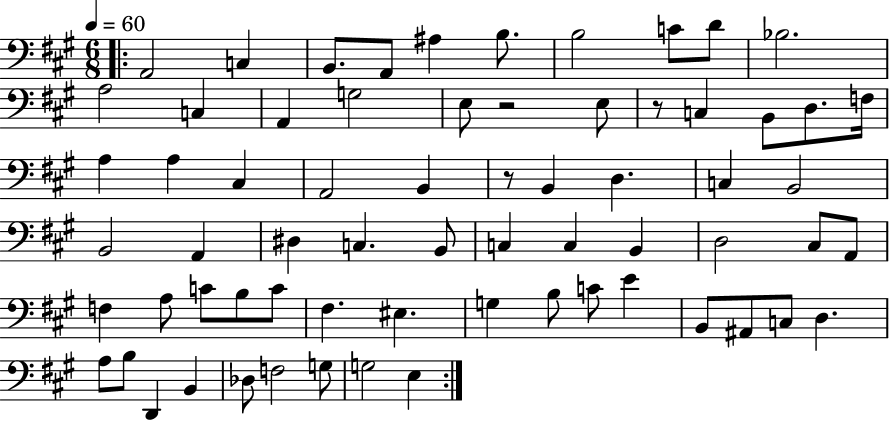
A2/h C3/q B2/e. A2/e A#3/q B3/e. B3/h C4/e D4/e Bb3/h. A3/h C3/q A2/q G3/h E3/e R/h E3/e R/e C3/q B2/e D3/e. F3/s A3/q A3/q C#3/q A2/h B2/q R/e B2/q D3/q. C3/q B2/h B2/h A2/q D#3/q C3/q. B2/e C3/q C3/q B2/q D3/h C#3/e A2/e F3/q A3/e C4/e B3/e C4/e F#3/q. E#3/q. G3/q B3/e C4/e E4/q B2/e A#2/e C3/e D3/q. A3/e B3/e D2/q B2/q Db3/e F3/h G3/e G3/h E3/q